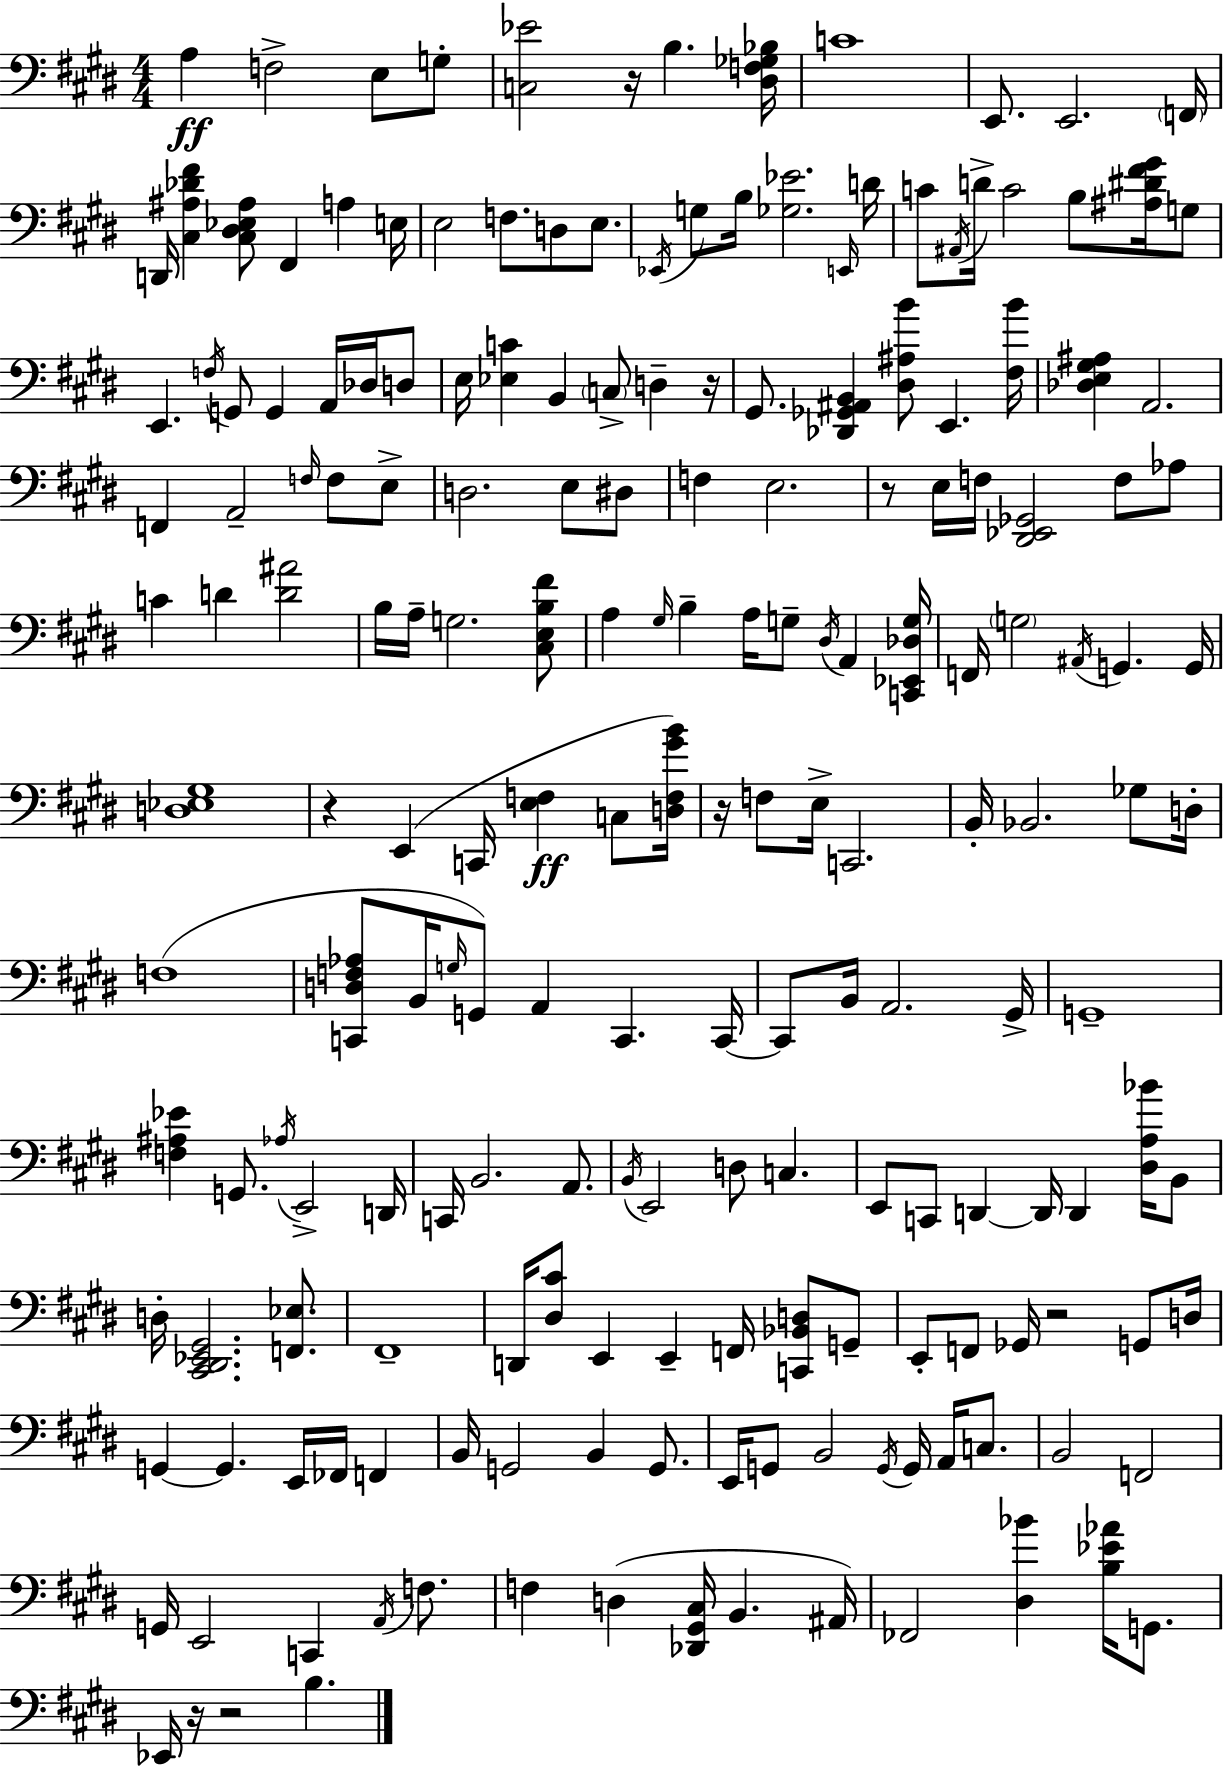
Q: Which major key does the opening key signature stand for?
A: E major